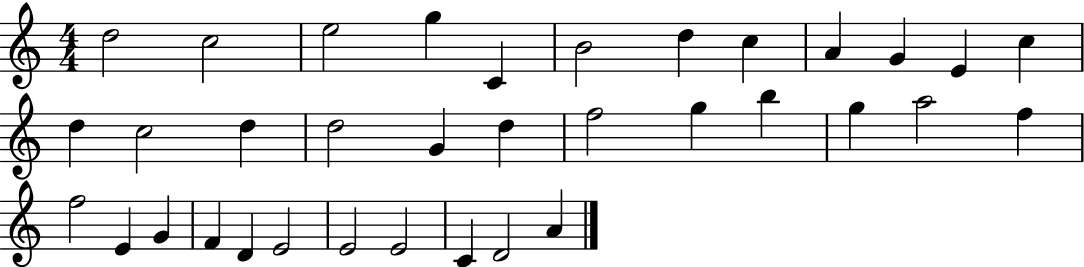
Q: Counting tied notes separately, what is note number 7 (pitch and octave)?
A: D5